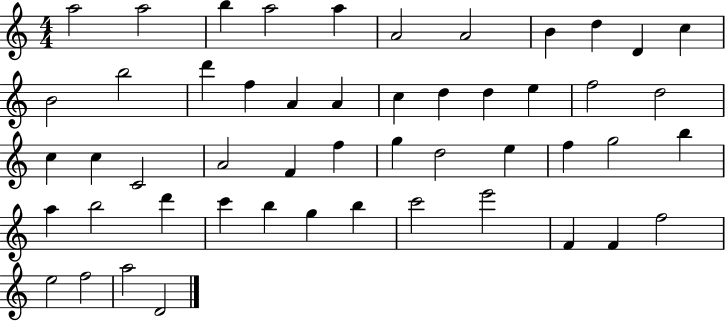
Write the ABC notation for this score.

X:1
T:
M:4/4
L:1/8
K:C
a4 a4 | b2 a4 a2 | A4 A4 | B2 d2 D2 c2 |
B4 b4 | d'2 f2 A2 A2 | c2 d2 d2 e2 | f4 d4 |
c2 c2 C4 | A4 F2 f2 | g2 d4 e2 | f2 g4 b2 |
a2 b4 d'2 | c'2 b2 g2 b2 | c'4 e'4 | F2 F2 f4 |
e4 f4 | a4 D4 |]